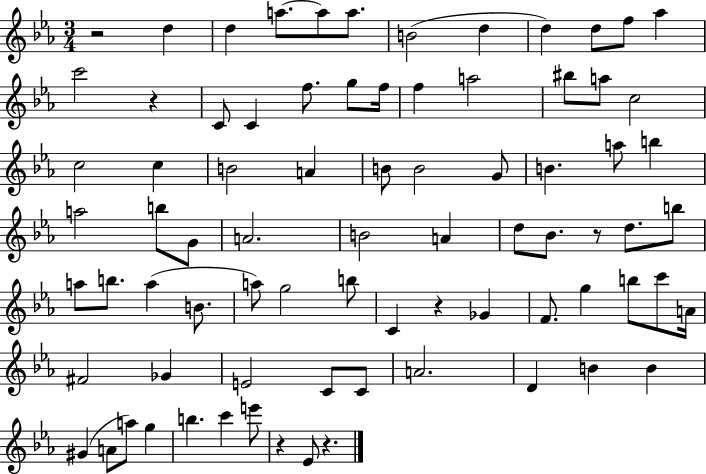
{
  \clef treble
  \numericTimeSignature
  \time 3/4
  \key ees \major
  r2 d''4 | d''4 a''8.~ a''8 a''8. | b'2( d''4 | d''4) d''8 f''8 aes''4 | \break c'''2 r4 | c'8 c'4 f''8. g''8 f''16 | f''4 a''2 | bis''8 a''8 c''2 | \break c''2 c''4 | b'2 a'4 | b'8 b'2 g'8 | b'4. a''8 b''4 | \break a''2 b''8 g'8 | a'2. | b'2 a'4 | d''8 bes'8. r8 d''8. b''8 | \break a''8 b''8. a''4( b'8. | a''8) g''2 b''8 | c'4 r4 ges'4 | f'8. g''4 b''8 c'''8 a'16 | \break fis'2 ges'4 | e'2 c'8 c'8 | a'2. | d'4 b'4 b'4 | \break gis'4( a'8 a''8) g''4 | b''4. c'''4 e'''8 | r4 ees'8 r4. | \bar "|."
}